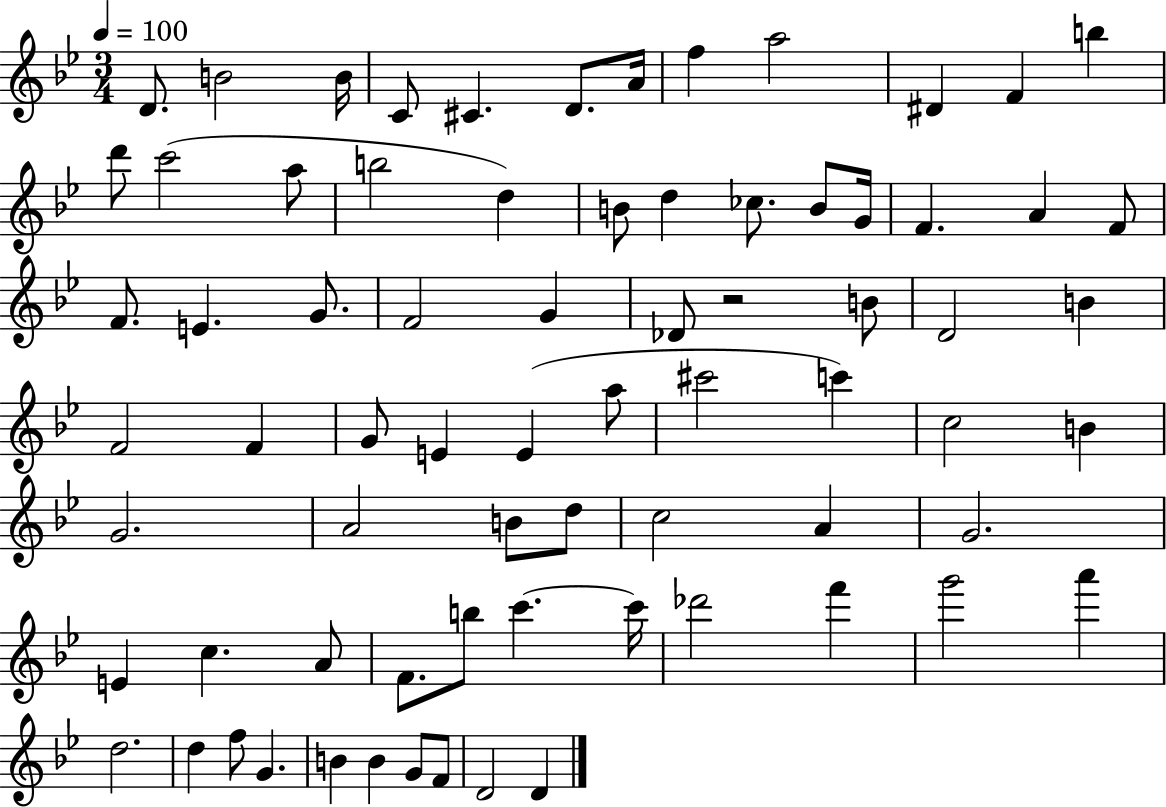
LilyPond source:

{
  \clef treble
  \numericTimeSignature
  \time 3/4
  \key bes \major
  \tempo 4 = 100
  d'8. b'2 b'16 | c'8 cis'4. d'8. a'16 | f''4 a''2 | dis'4 f'4 b''4 | \break d'''8 c'''2( a''8 | b''2 d''4) | b'8 d''4 ces''8. b'8 g'16 | f'4. a'4 f'8 | \break f'8. e'4. g'8. | f'2 g'4 | des'8 r2 b'8 | d'2 b'4 | \break f'2 f'4 | g'8 e'4 e'4( a''8 | cis'''2 c'''4) | c''2 b'4 | \break g'2. | a'2 b'8 d''8 | c''2 a'4 | g'2. | \break e'4 c''4. a'8 | f'8. b''8 c'''4.~ c'''16 | des'''2 f'''4 | g'''2 a'''4 | \break d''2. | d''4 f''8 g'4. | b'4 b'4 g'8 f'8 | d'2 d'4 | \break \bar "|."
}